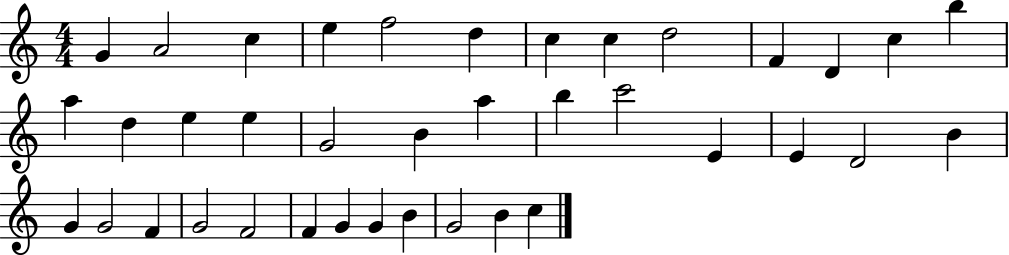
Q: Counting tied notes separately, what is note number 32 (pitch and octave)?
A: F4